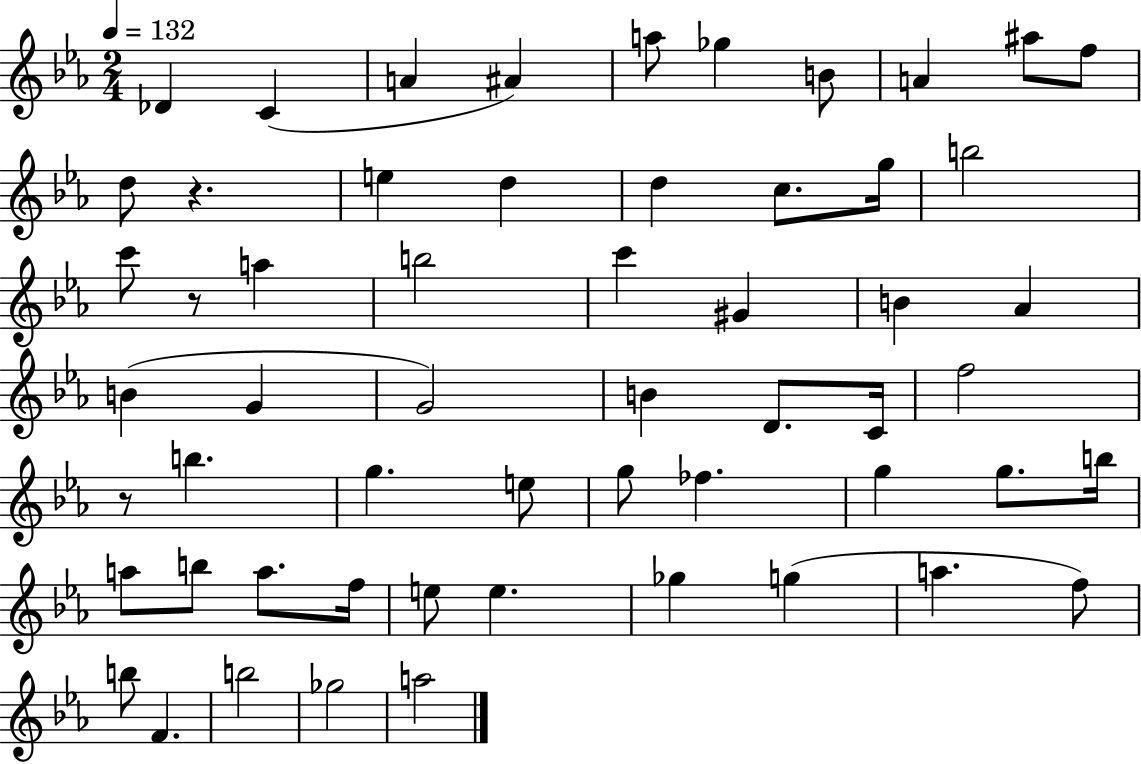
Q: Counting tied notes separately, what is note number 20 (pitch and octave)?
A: B5